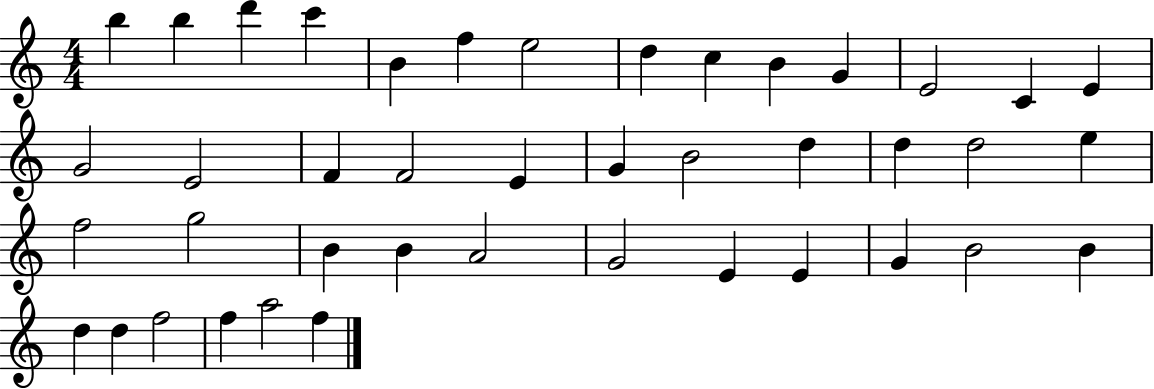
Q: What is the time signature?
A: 4/4